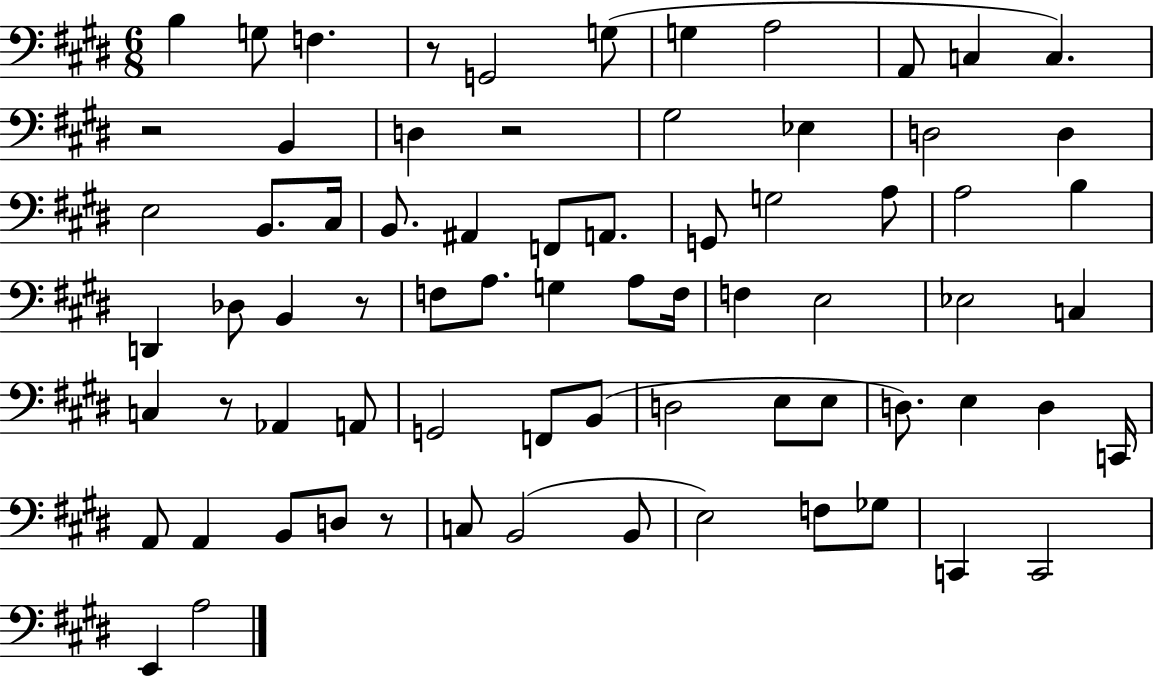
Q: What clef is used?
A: bass